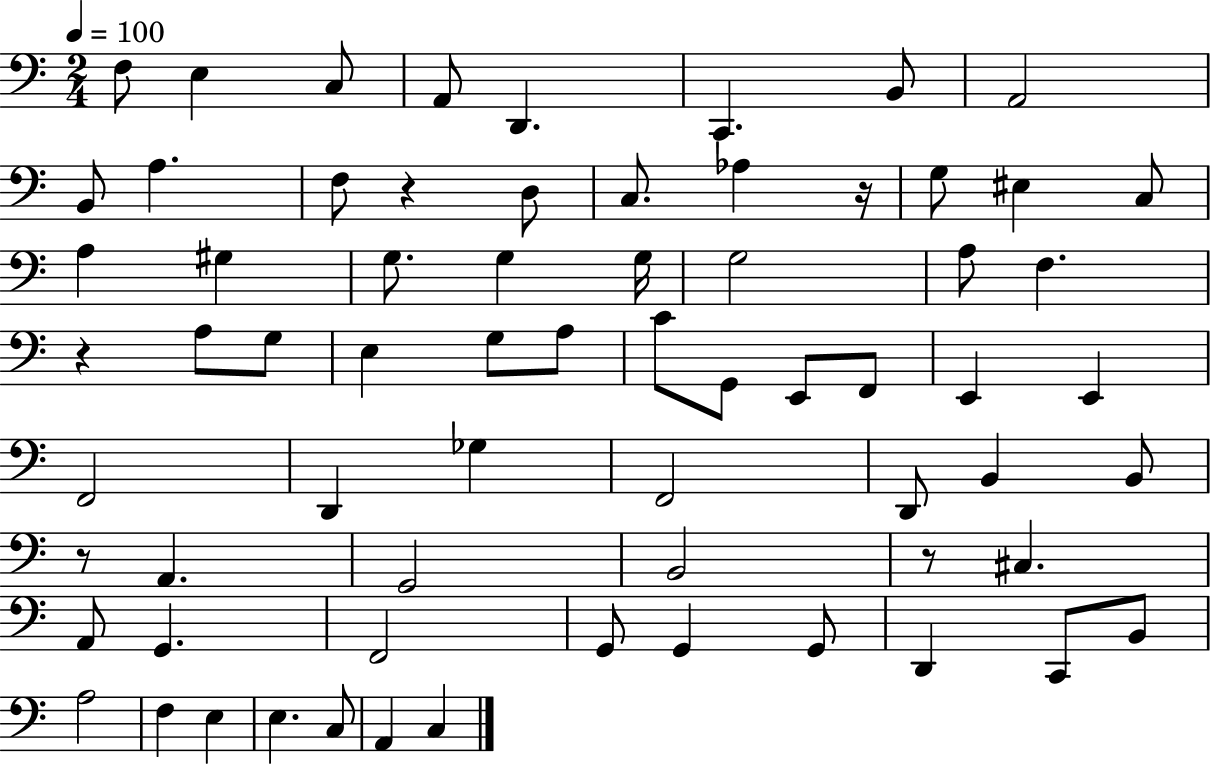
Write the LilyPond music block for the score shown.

{
  \clef bass
  \numericTimeSignature
  \time 2/4
  \key c \major
  \tempo 4 = 100
  f8 e4 c8 | a,8 d,4. | c,4. b,8 | a,2 | \break b,8 a4. | f8 r4 d8 | c8. aes4 r16 | g8 eis4 c8 | \break a4 gis4 | g8. g4 g16 | g2 | a8 f4. | \break r4 a8 g8 | e4 g8 a8 | c'8 g,8 e,8 f,8 | e,4 e,4 | \break f,2 | d,4 ges4 | f,2 | d,8 b,4 b,8 | \break r8 a,4. | g,2 | b,2 | r8 cis4. | \break a,8 g,4. | f,2 | g,8 g,4 g,8 | d,4 c,8 b,8 | \break a2 | f4 e4 | e4. c8 | a,4 c4 | \break \bar "|."
}